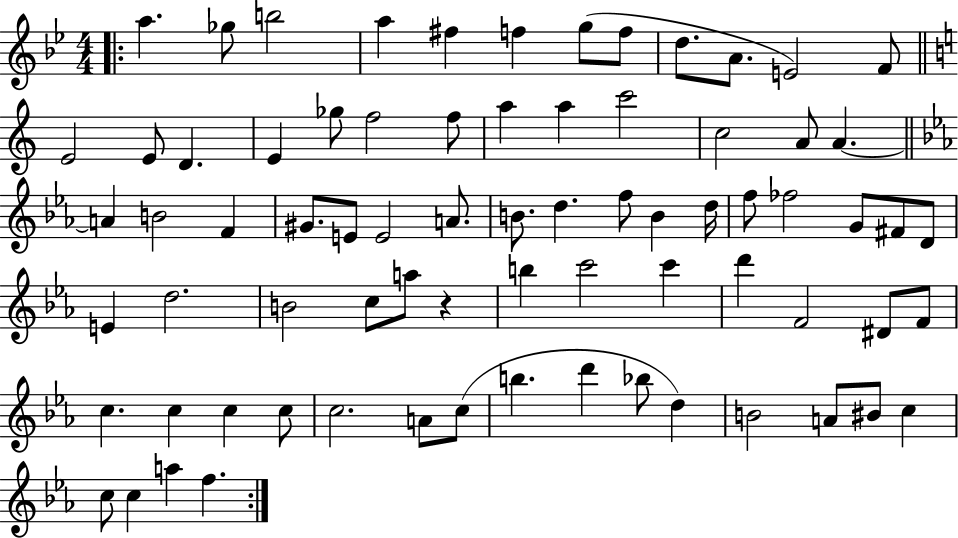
X:1
T:
M:4/4
L:1/8
K:Bb
|: a3 _g =b4 | a2 ^f2 =f2 (g =f | d3/2 A3/2 =E4) F ||
K:C
E4 E D3 | E2 _g f4 f | a2 a2 c'4 | c4 A A3- ||
K:Eb
=A2 =B4 F2 | ^G3/2 =E =E4 =A3/2 | =B3/2 d3 f =B2 d/2 | f _f4 G ^F D |
=E2 d6 | =B4 c =a z2 | =b2 c'4 c'2 | d'2 F4 ^D F |
c3 c2 c2 c | c6 =A (c | =b3 d'2 _b d2) | =B4 =A ^B c2 |
c c2 =a2 f3 :|